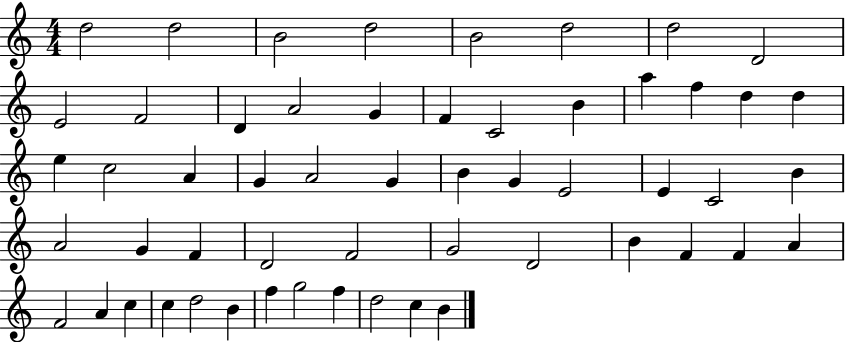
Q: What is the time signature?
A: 4/4